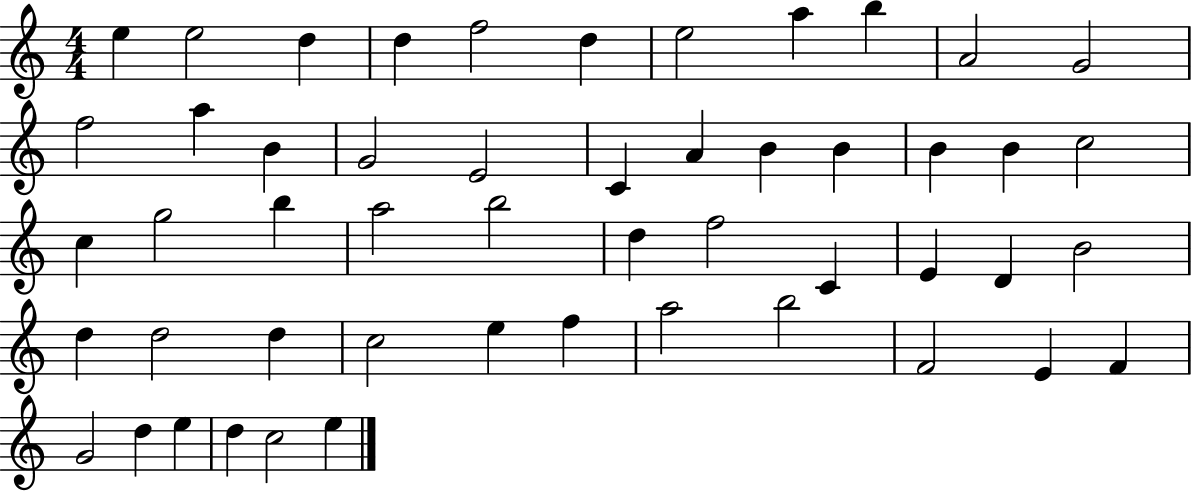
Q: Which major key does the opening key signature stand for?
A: C major